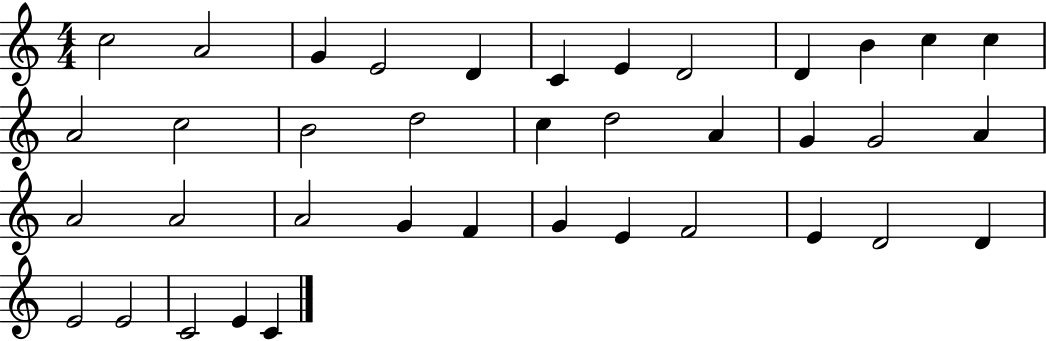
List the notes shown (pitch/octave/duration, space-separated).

C5/h A4/h G4/q E4/h D4/q C4/q E4/q D4/h D4/q B4/q C5/q C5/q A4/h C5/h B4/h D5/h C5/q D5/h A4/q G4/q G4/h A4/q A4/h A4/h A4/h G4/q F4/q G4/q E4/q F4/h E4/q D4/h D4/q E4/h E4/h C4/h E4/q C4/q